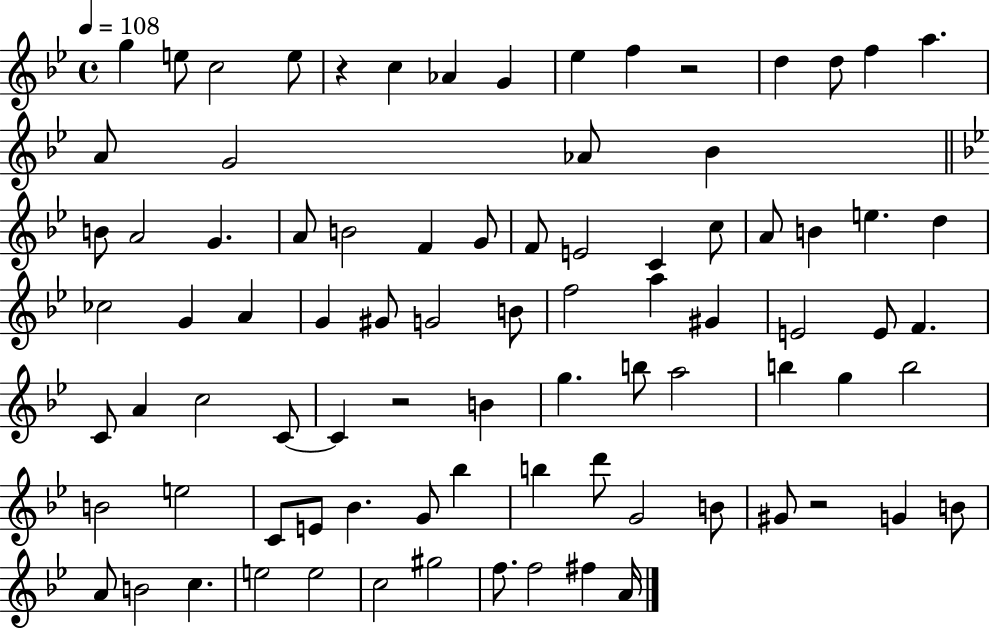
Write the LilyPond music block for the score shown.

{
  \clef treble
  \time 4/4
  \defaultTimeSignature
  \key bes \major
  \tempo 4 = 108
  g''4 e''8 c''2 e''8 | r4 c''4 aes'4 g'4 | ees''4 f''4 r2 | d''4 d''8 f''4 a''4. | \break a'8 g'2 aes'8 bes'4 | \bar "||" \break \key bes \major b'8 a'2 g'4. | a'8 b'2 f'4 g'8 | f'8 e'2 c'4 c''8 | a'8 b'4 e''4. d''4 | \break ces''2 g'4 a'4 | g'4 gis'8 g'2 b'8 | f''2 a''4 gis'4 | e'2 e'8 f'4. | \break c'8 a'4 c''2 c'8~ | c'4 r2 b'4 | g''4. b''8 a''2 | b''4 g''4 b''2 | \break b'2 e''2 | c'8 e'8 bes'4. g'8 bes''4 | b''4 d'''8 g'2 b'8 | gis'8 r2 g'4 b'8 | \break a'8 b'2 c''4. | e''2 e''2 | c''2 gis''2 | f''8. f''2 fis''4 a'16 | \break \bar "|."
}